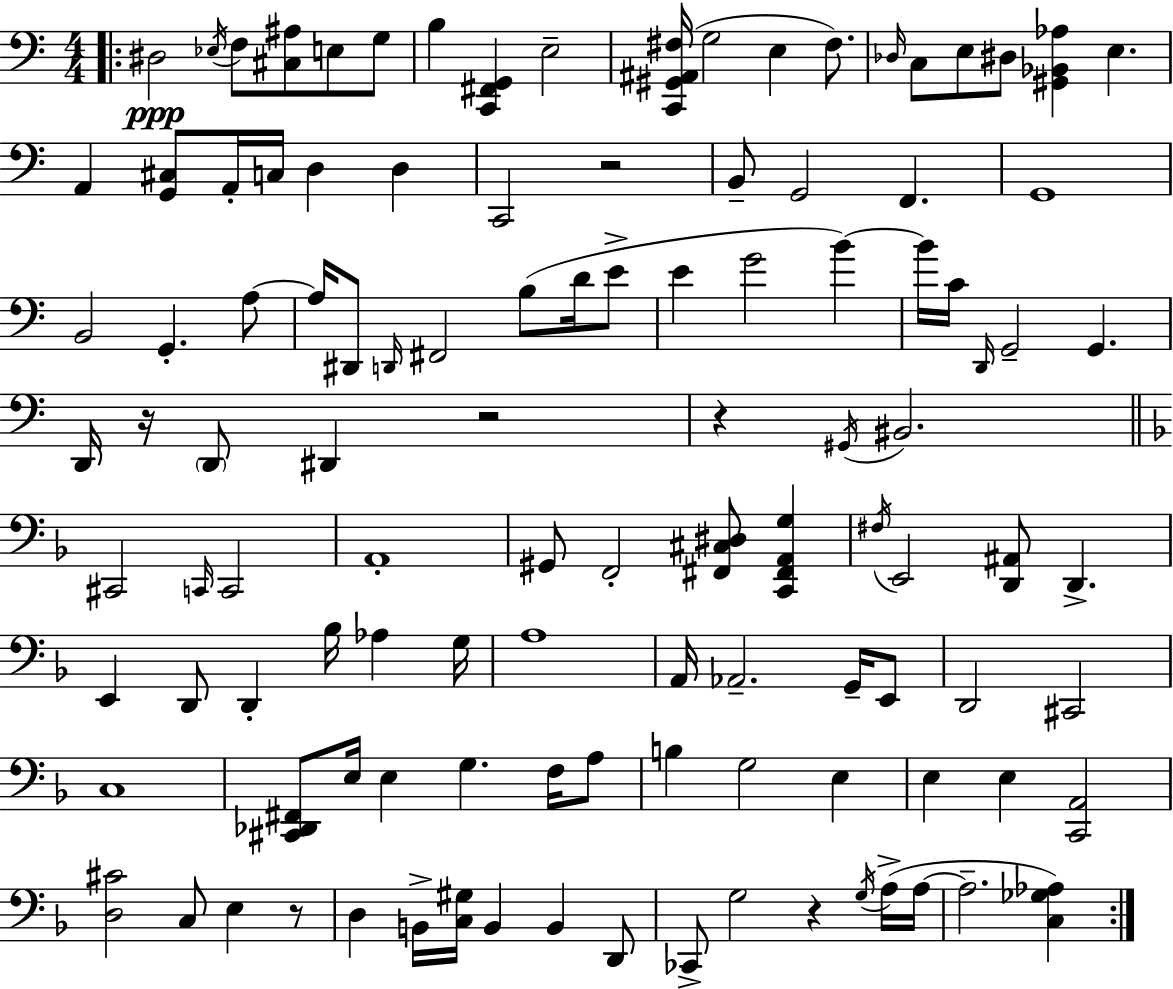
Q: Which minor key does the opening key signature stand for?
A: A minor